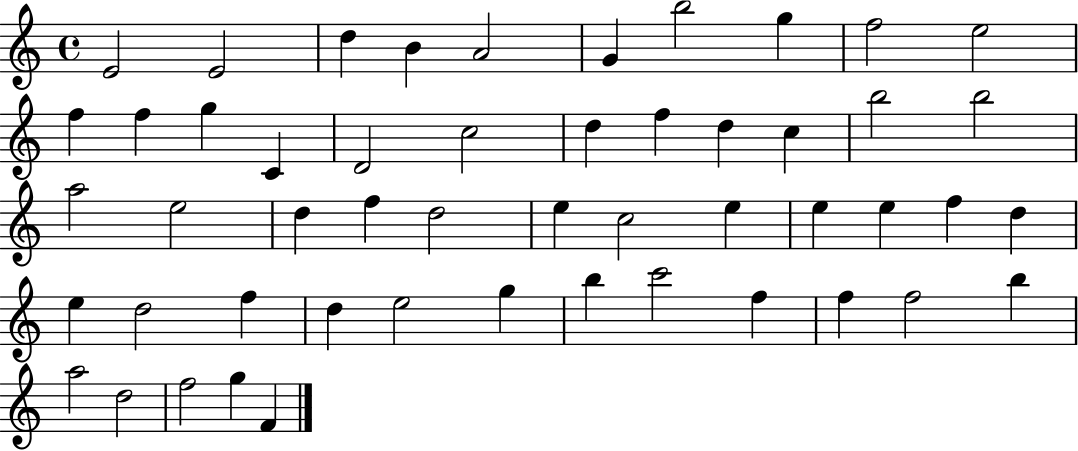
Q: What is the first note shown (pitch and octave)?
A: E4